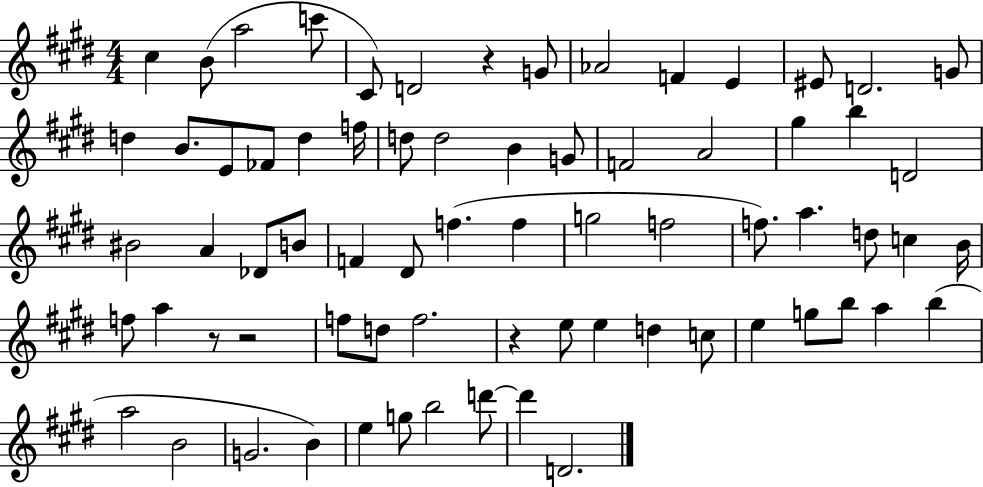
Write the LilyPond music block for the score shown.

{
  \clef treble
  \numericTimeSignature
  \time 4/4
  \key e \major
  cis''4 b'8( a''2 c'''8 | cis'8) d'2 r4 g'8 | aes'2 f'4 e'4 | eis'8 d'2. g'8 | \break d''4 b'8. e'8 fes'8 d''4 f''16 | d''8 d''2 b'4 g'8 | f'2 a'2 | gis''4 b''4 d'2 | \break bis'2 a'4 des'8 b'8 | f'4 dis'8 f''4.( f''4 | g''2 f''2 | f''8.) a''4. d''8 c''4 b'16 | \break f''8 a''4 r8 r2 | f''8 d''8 f''2. | r4 e''8 e''4 d''4 c''8 | e''4 g''8 b''8 a''4 b''4( | \break a''2 b'2 | g'2. b'4) | e''4 g''8 b''2 d'''8~ | d'''4 d'2. | \break \bar "|."
}